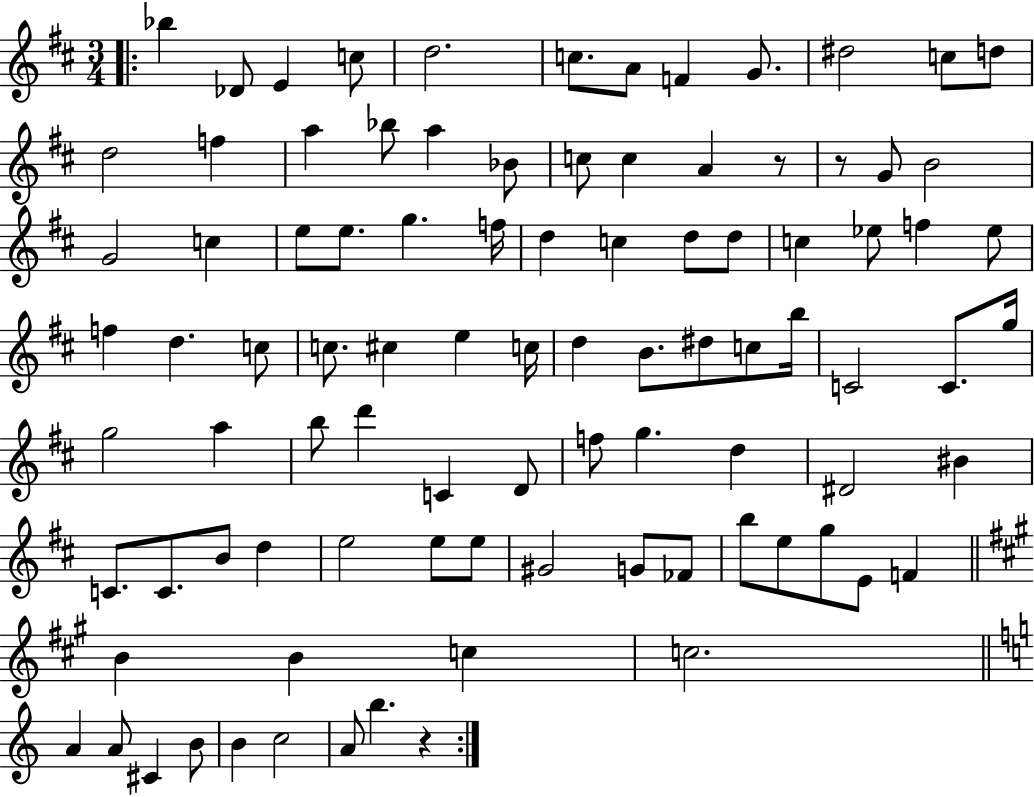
{
  \clef treble
  \numericTimeSignature
  \time 3/4
  \key d \major
  \repeat volta 2 { \bar ".|:" bes''4 des'8 e'4 c''8 | d''2. | c''8. a'8 f'4 g'8. | dis''2 c''8 d''8 | \break d''2 f''4 | a''4 bes''8 a''4 bes'8 | c''8 c''4 a'4 r8 | r8 g'8 b'2 | \break g'2 c''4 | e''8 e''8. g''4. f''16 | d''4 c''4 d''8 d''8 | c''4 ees''8 f''4 ees''8 | \break f''4 d''4. c''8 | c''8. cis''4 e''4 c''16 | d''4 b'8. dis''8 c''8 b''16 | c'2 c'8. g''16 | \break g''2 a''4 | b''8 d'''4 c'4 d'8 | f''8 g''4. d''4 | dis'2 bis'4 | \break c'8. c'8. b'8 d''4 | e''2 e''8 e''8 | gis'2 g'8 fes'8 | b''8 e''8 g''8 e'8 f'4 | \break \bar "||" \break \key a \major b'4 b'4 c''4 | c''2. | \bar "||" \break \key a \minor a'4 a'8 cis'4 b'8 | b'4 c''2 | a'8 b''4. r4 | }
}